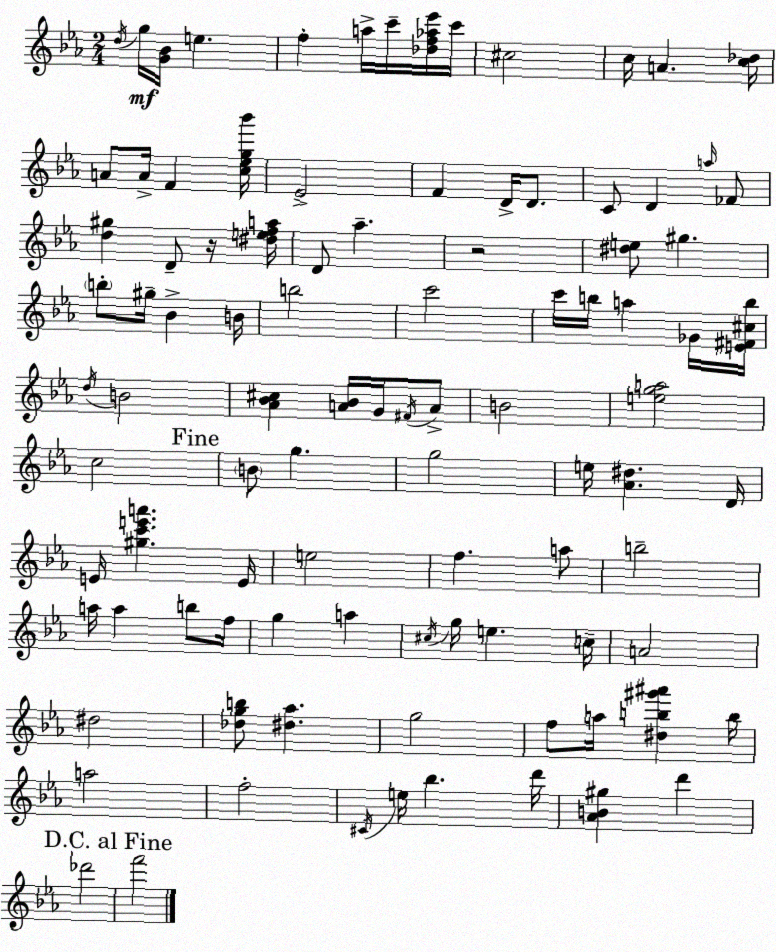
X:1
T:
M:2/4
L:1/8
K:Eb
{/d/2} !mf!g/2 [GB]/2 =e3 | .f2 !accent!=a/2 !tenuto!c'/2 [_df_ae']/2 c'/2 | ^c4 | c/2 =A3 [c_d]/2 |
=A !accent!=A/2 F2 [cegb']/2 | !accent!E4 | F2 !accent!D/2 D3/2 | C D2 {=a/2} _F |
[d^g]2 !tenuto!D z/2 [^d=ef=a]/2 | D !tenuto!a3 | z4 | [^d=e] ^g3 |
.=b !tenuto!^g/2 !accent!_B2 =B/2 | =b4 | c'4 | c'/2 =b/2 =a2 _G/2 [=E^F^c=b]/2 |
{/d/2} =B4 | [AB^c]2 [=AB]/2 G/2 {/^F/2} !accent!=A | =B4 | [=eg=a]4 |
c4 "^Fine"| =B g3 | g4 | =e/2 [A^d]3 =D/2 |
=E/2 [^gc'=e'=a']3 =E/2 | =e4 | f3 =a | !tenuto!=b4 |
=a/2 =a2 =b f/2 | g2 =a2 | {/^c/2} g/2 =e3 !tenuto!=c/2 | =A4 |
^d4 | [_dg=b] [^da]3 | g4 | f =a/2 [^d=b^g'^a']2 =b/2 |
=a4 | .f4 | {/^C/2} =e/2 b3 d'/2 | [A=B^g]2 d'2 |
_d'4 | f'4 "^D.C. al Fine"|]